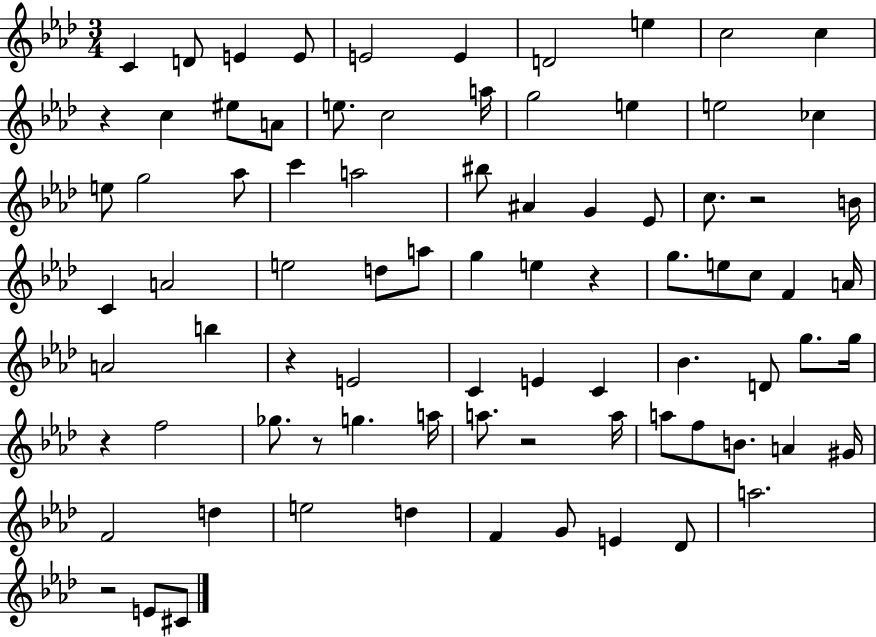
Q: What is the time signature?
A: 3/4